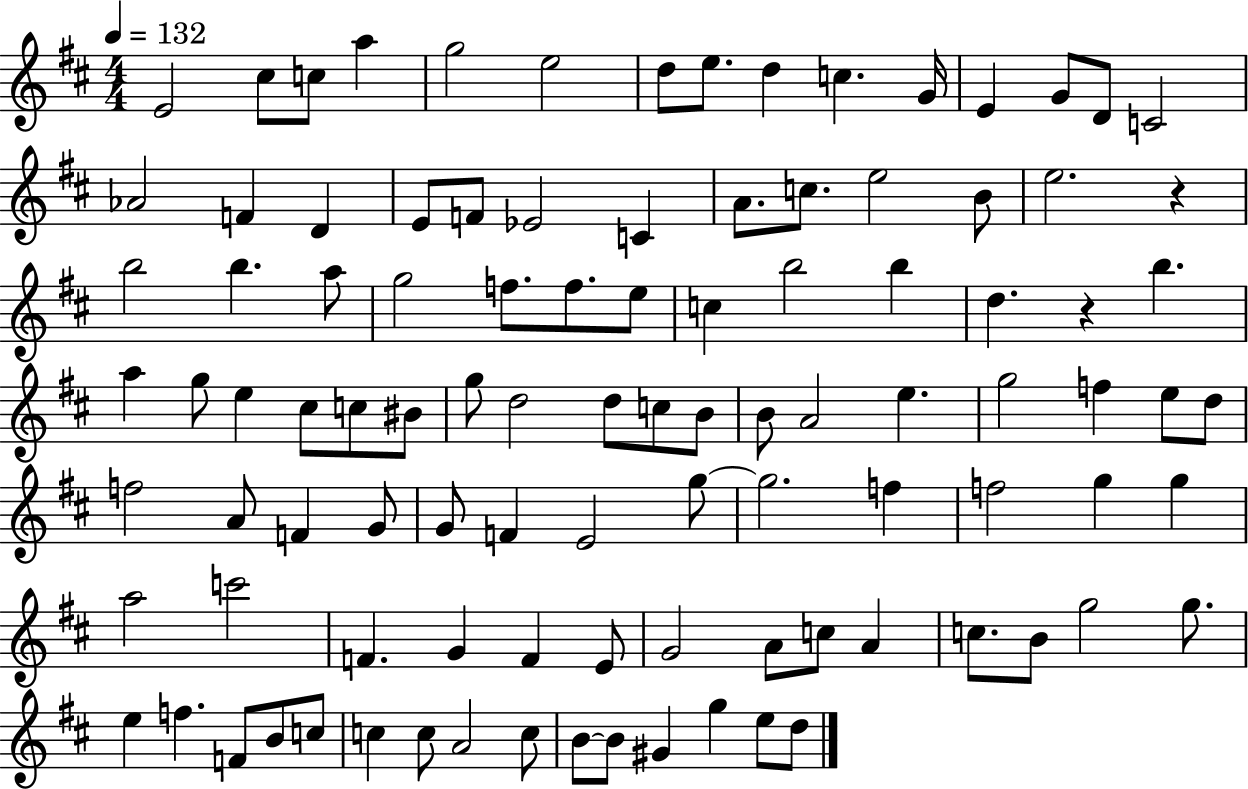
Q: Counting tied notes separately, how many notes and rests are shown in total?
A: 101